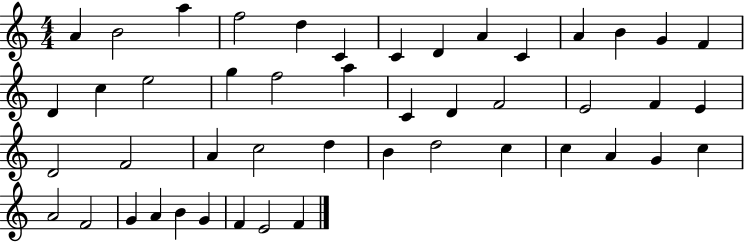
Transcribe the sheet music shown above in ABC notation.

X:1
T:
M:4/4
L:1/8
K:C
A2 B4 a2 | f4 d2 C2 | C2 D2 A2 C2 | A2 B2 G2 F2 |
D2 c2 e4 | g2 f4 a2 | C2 D2 F4 | E4 F2 E2 |
D4 F4 | A2 c4 d2 | B2 d4 c2 | c2 A2 G2 c2 |
A4 F4 | G2 A2 B2 G2 | F2 E4 F2 |]